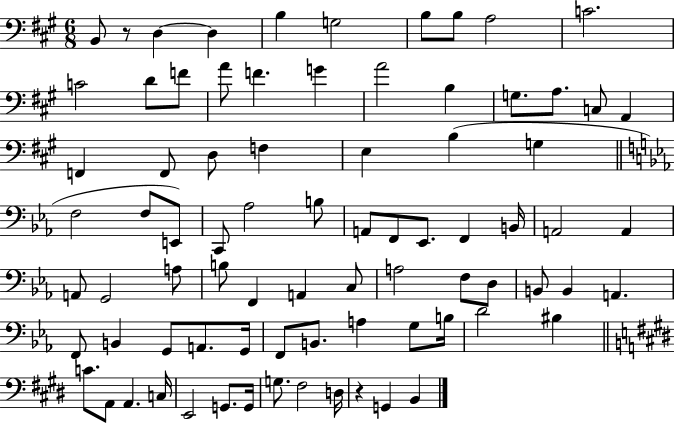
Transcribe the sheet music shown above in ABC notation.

X:1
T:
M:6/8
L:1/8
K:A clef=bass
B,, z D,2- D,2 | B,2 =G,4 | B, B, A,4 | =C6 |
=C4 D =F | A =F3 =G2 | A4 B,2 | =G,3/2 A,3/2 =C, A,,2 |
=F,,2 =F,, D, =F,2 | E,2 (B,2 =G,2 ||
K:Eb clef=bass
F,4 F, =E,,) | C,, A,4 =B, | =A,, F,, E,,3/2 F,,2 =B,,/2 | =A,,4 =A,,2 |
=A,, G,,4 =A, | =B, F,,2 =A,,2 C, | =A,4 F, D, | =B,, =B,,2 =A,,3 |
F,, =B,,2 G,, =A,,3/2 G,,/2 | F,, =B,,3/2 =A,2 G, =B,/2 | D4 ^B,2 ||
K:E clef=bass
=C3/2 A,, A,,3 =C,/2 | E,,4 =G,,3/2 =G,,/2 | =G,3/2 F,4 =D,/2 | z2 =G,,2 B,,2 |]